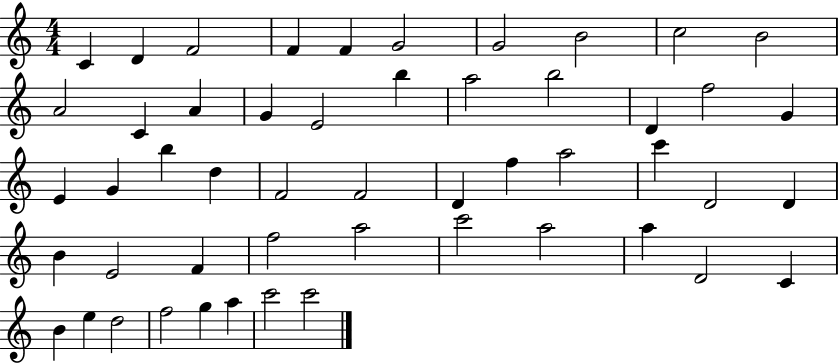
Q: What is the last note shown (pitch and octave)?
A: C6